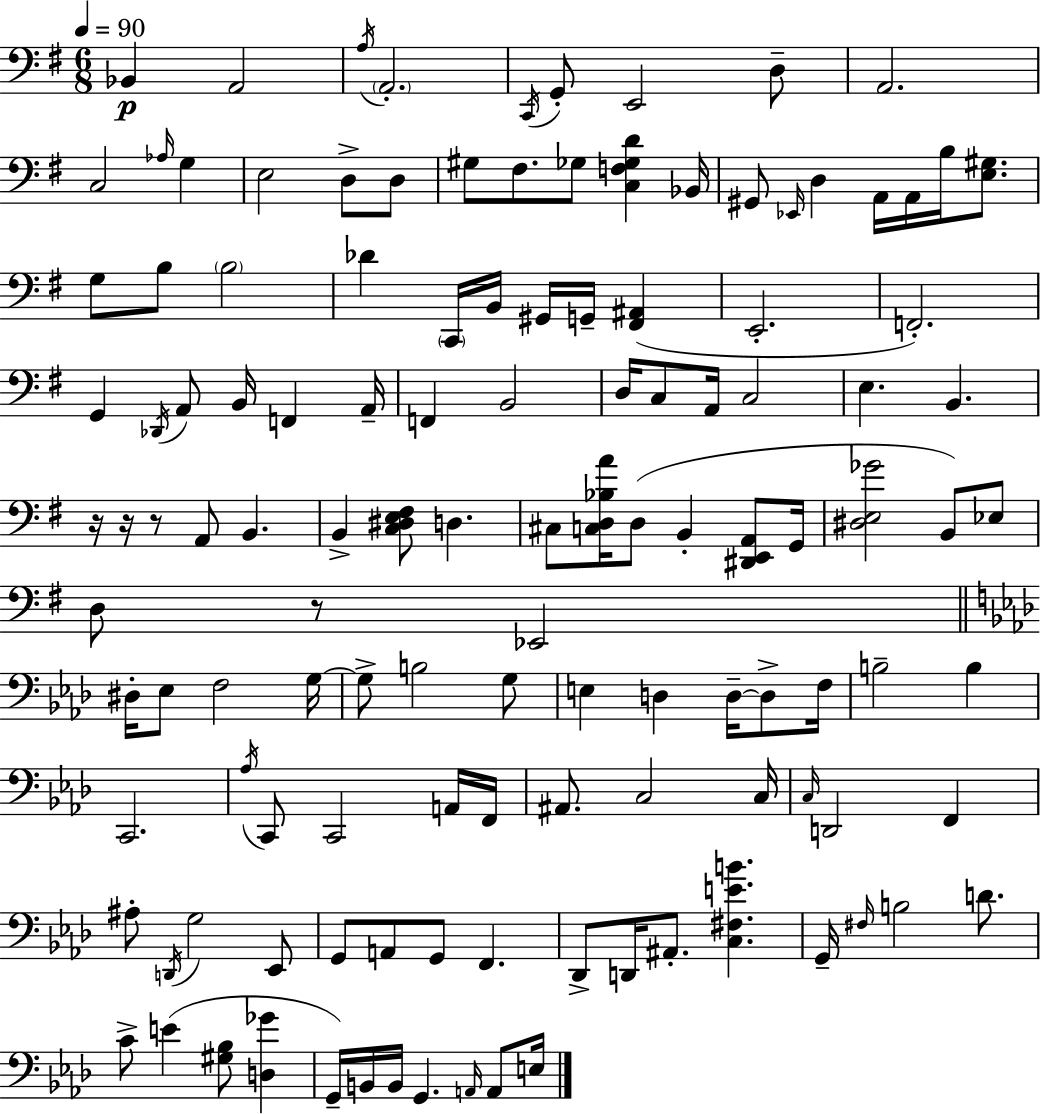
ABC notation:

X:1
T:
M:6/8
L:1/8
Q:1/4=90
K:Em clef=bass
!p!_B,,2 A,,4 | {/A,/2} .A,,6 | {/C,,/2} .G,, E,,4 !tenuto!D, | A,,6 |
C,4 {_A,/2} G,2 | E,4 !accent!D, D, | ^G, F,3/2 _G, [C,=F,_G,D]2 _B,,/2 | ^G,, {_E,,/2} D,2 A,,/2 A,,/2 B,/2 [=E,^G,]3/2 |
G, B, B,4 | _D2 C,,/2 B,,/2 ^G,,/2 !tenuto!=G,,/2 ([F,,^A,,]2 | .E,,6 | .=F,,6) |
G,,2 {/_D,,/2} A,, B,,/2 =F,,2 !tenuto!A,,/2 | =F,,2 B,,4 | D,/2 C, A,,/2 C,4 | E,3 B,,3 |
z/2 z/2 z A,, B,,3 | !accent!B,,2 [C,^D,E,F,] =D,3 | ^C, [=C,D,_B,A]/2 (D, .=B,,2 [^D,,E,,A,,] G,,/2 | [^D,E,_G]4 B,,) _E, |
D, z _E,,4 ||
K:Ab clef=bass
.^D,/2 E, F,4 G,/2- | !accent!G, =B,4 G, | =E,2 =D,2 !tenuto!=D,/2- !accent!=D, F,/2 | !tenuto!=B,4 =B,2 |
C,,6 | {/A,/2} C,, C,,4 =A,,/2 F,,/2 | ^A,,3/2 C,4 C,/2 | {C,/2} =D,,4 F,,2 |
.^A, {/=D,,/2} G,4 E,, | G,, =A,, G,, F,,3 | !accent!D,, =D,,/2 .^A,,3/2 [C,^F,=E=B]3 | !tenuto!G,,/2 {^F,/2} =B,4 =D3/2 |
!accent!C (=E2 [^G,B,] [=D,_G]2 | !tenuto!G,,/2) =B,,/2 =B,,/2 G,,3 {=A,,/2} =A,, =E,/2 |]